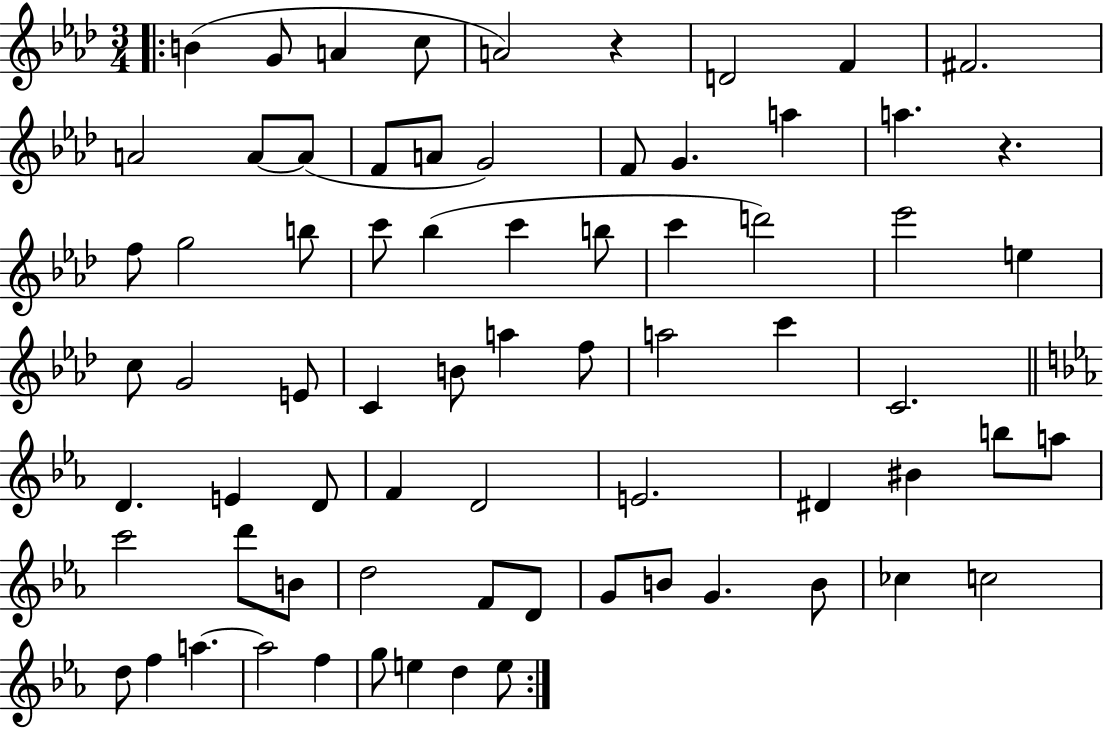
B4/q G4/e A4/q C5/e A4/h R/q D4/h F4/q F#4/h. A4/h A4/e A4/e F4/e A4/e G4/h F4/e G4/q. A5/q A5/q. R/q. F5/e G5/h B5/e C6/e Bb5/q C6/q B5/e C6/q D6/h Eb6/h E5/q C5/e G4/h E4/e C4/q B4/e A5/q F5/e A5/h C6/q C4/h. D4/q. E4/q D4/e F4/q D4/h E4/h. D#4/q B#4/q B5/e A5/e C6/h D6/e B4/e D5/h F4/e D4/e G4/e B4/e G4/q. B4/e Cb5/q C5/h D5/e F5/q A5/q. A5/h F5/q G5/e E5/q D5/q E5/e